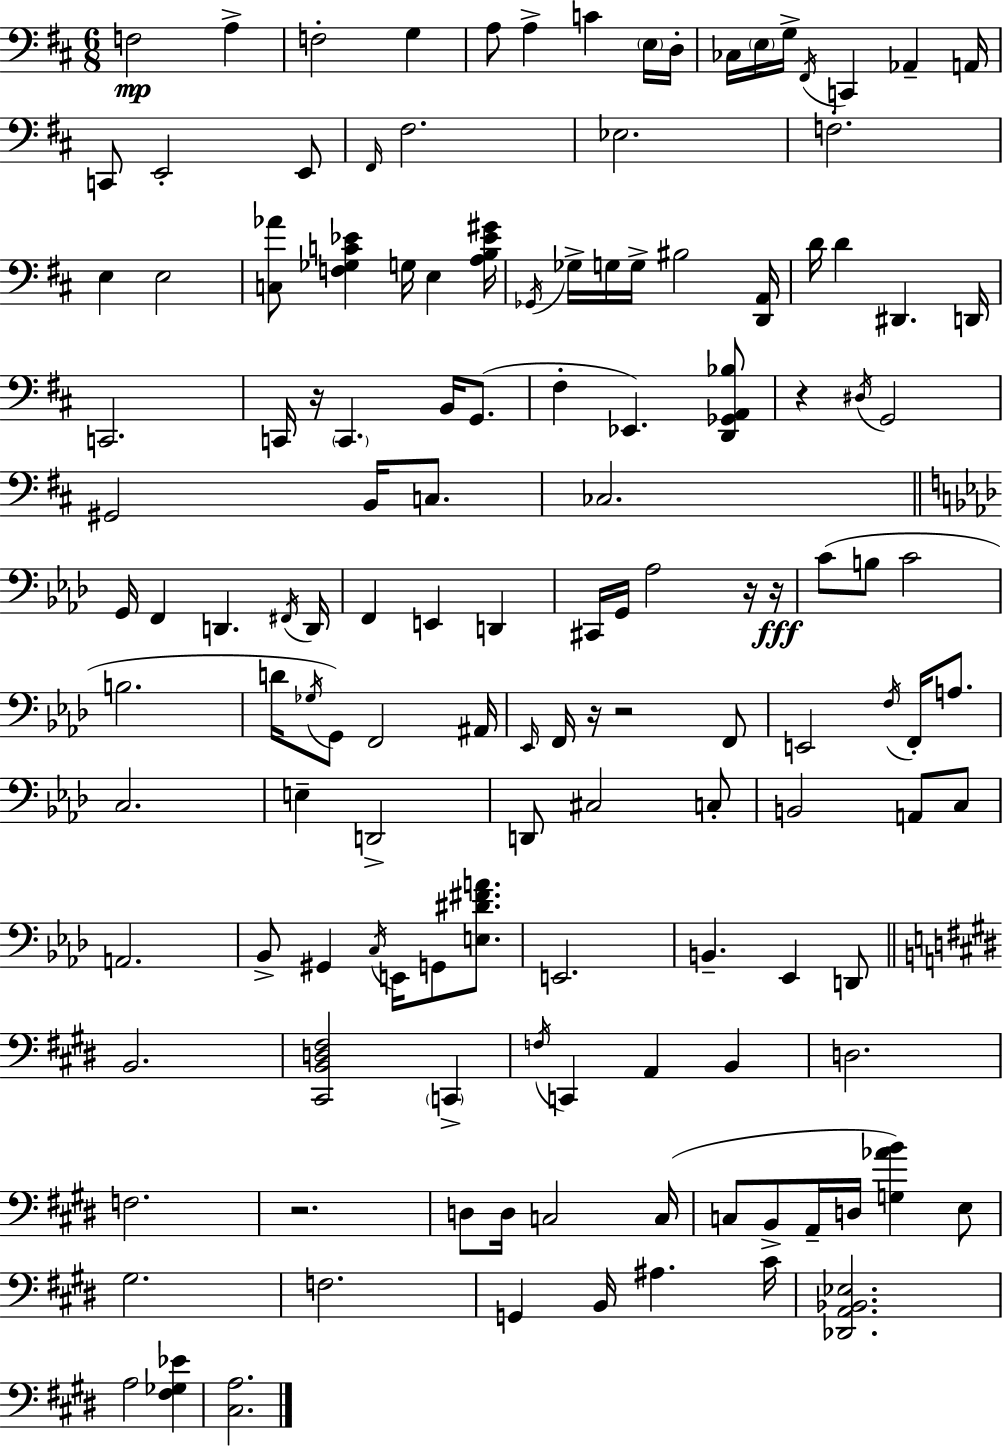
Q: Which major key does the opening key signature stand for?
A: D major